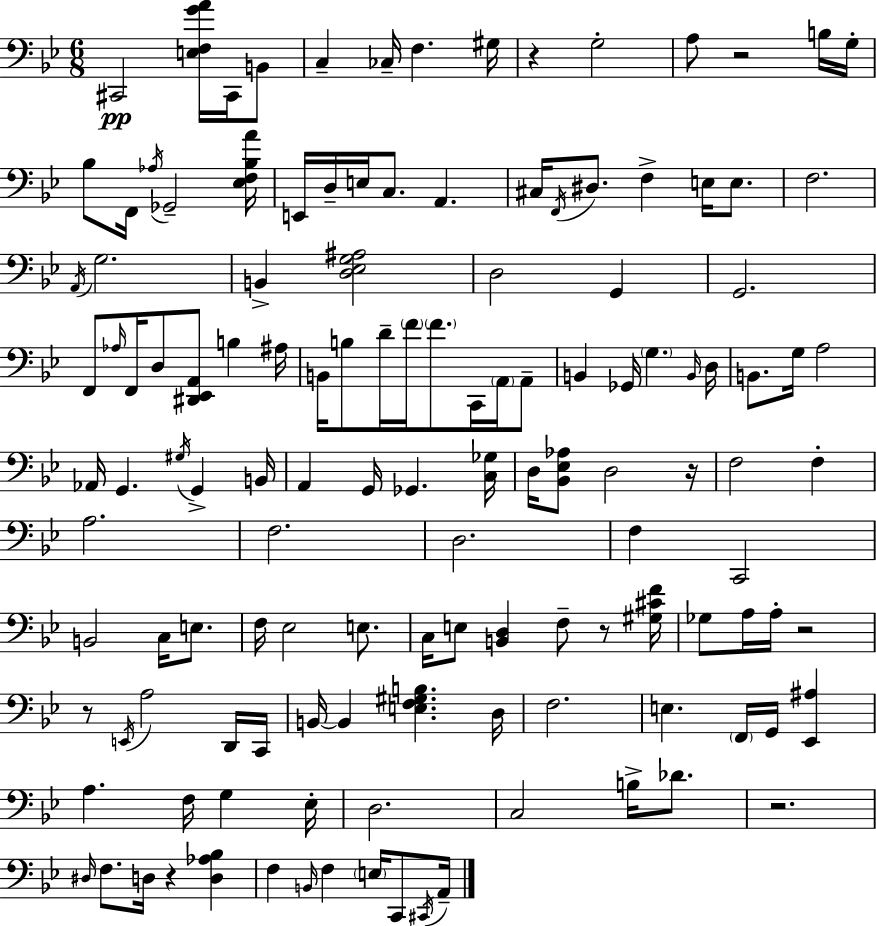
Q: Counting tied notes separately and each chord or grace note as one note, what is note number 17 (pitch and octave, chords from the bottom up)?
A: [Eb3,F3,Bb3,A4]